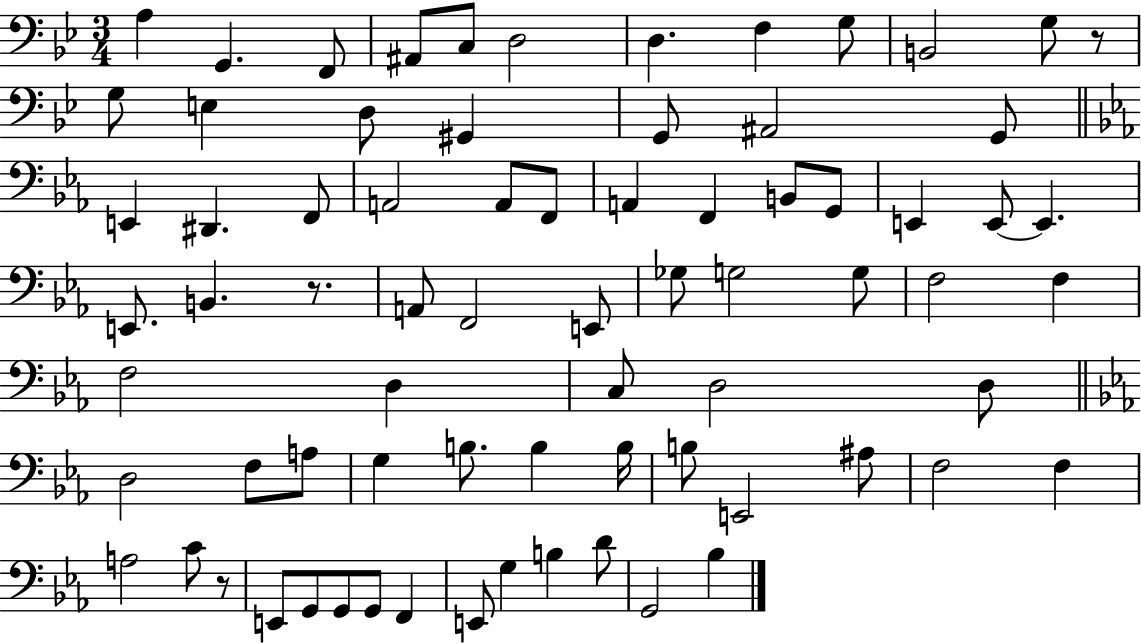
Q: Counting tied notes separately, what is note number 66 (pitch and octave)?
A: E2